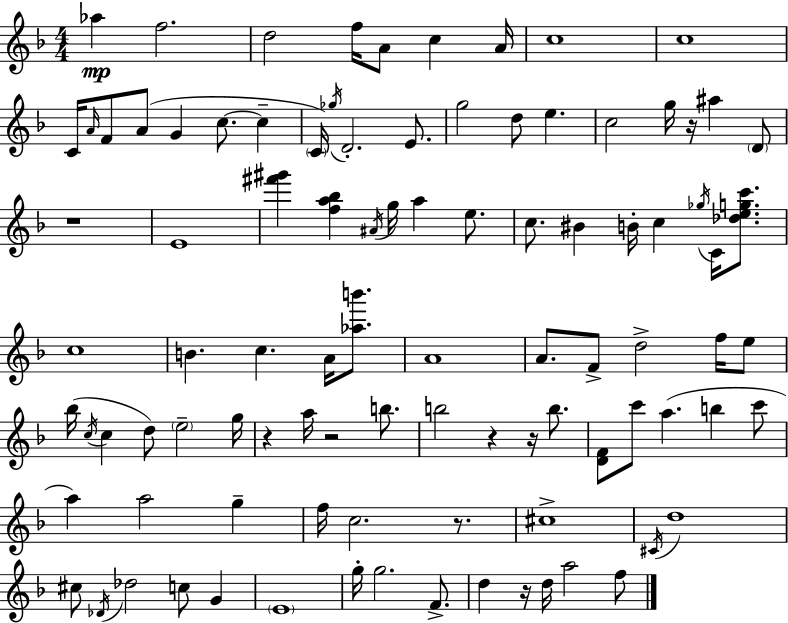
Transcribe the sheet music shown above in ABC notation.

X:1
T:
M:4/4
L:1/8
K:F
!mp!_a2 f6 | d4 f/2 A c2 A/2 | c8 | c8 |
C/2 {A/2} F (A G2 c3/2- !tenuto!c2 | C/2) {/_g/2} .D6 E3/2 | g4 d e3 | c4 g/2 z/2 ^a2 D |
z8 | E8 | [^f'^g']2 [=fab]2 {/^A/2} =g/2 =a2 e3/2 | c3/2 ^B2 .=B/2 c2 {/_g/2} C/2 [_de=gc']3/2 |
c8 | =B3 c3 A/2 [_a=b']3/2 | A8 | A3/2 !accent!F !accent!d4 f/2 e |
(b/2 {/c/2} c2 d) !tenuto!e4 g/2 | z2 a/2 z4 =b3/2 | =b4 z2 z/2 =b3/2 | [DF] c' (a3 =b2 c' |
a2) a4 !tenuto!g2 | f/2 c6 z3/2 | !accent!^c8 | {/^C/2} d8 |
^c {/_D/2} _d4 =c G2 | E8 | .g/2 g6 !accent!F3/2 | d2 z/2 d/2 a4 f |]